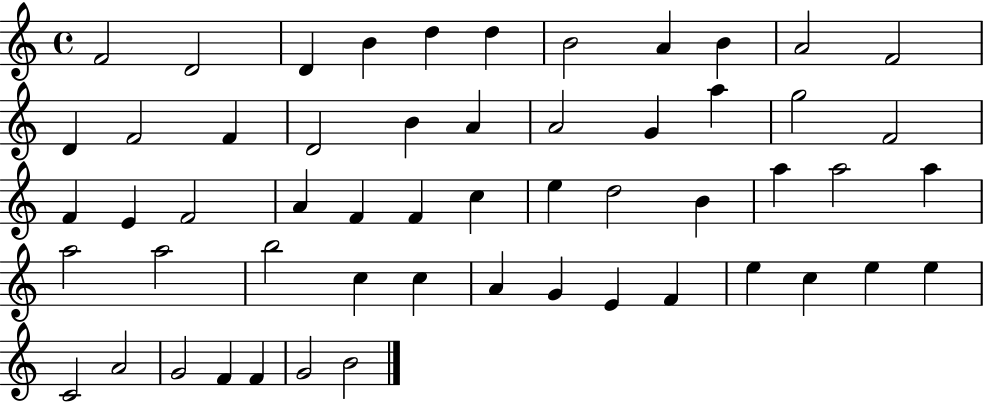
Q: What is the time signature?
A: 4/4